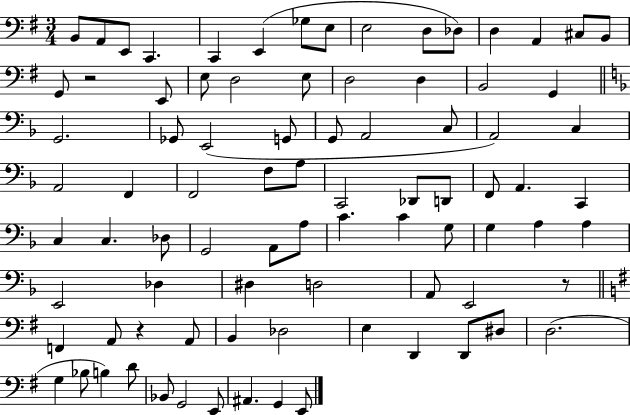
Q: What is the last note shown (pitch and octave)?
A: E2